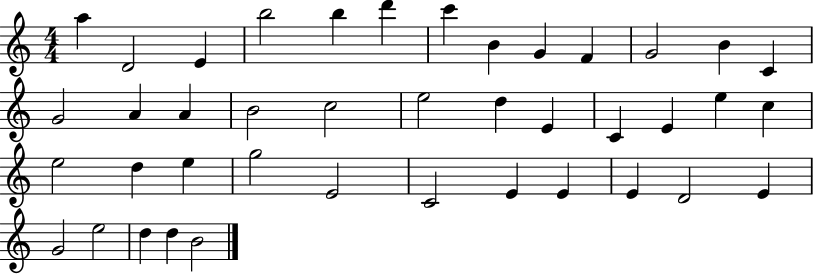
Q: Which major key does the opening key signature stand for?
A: C major